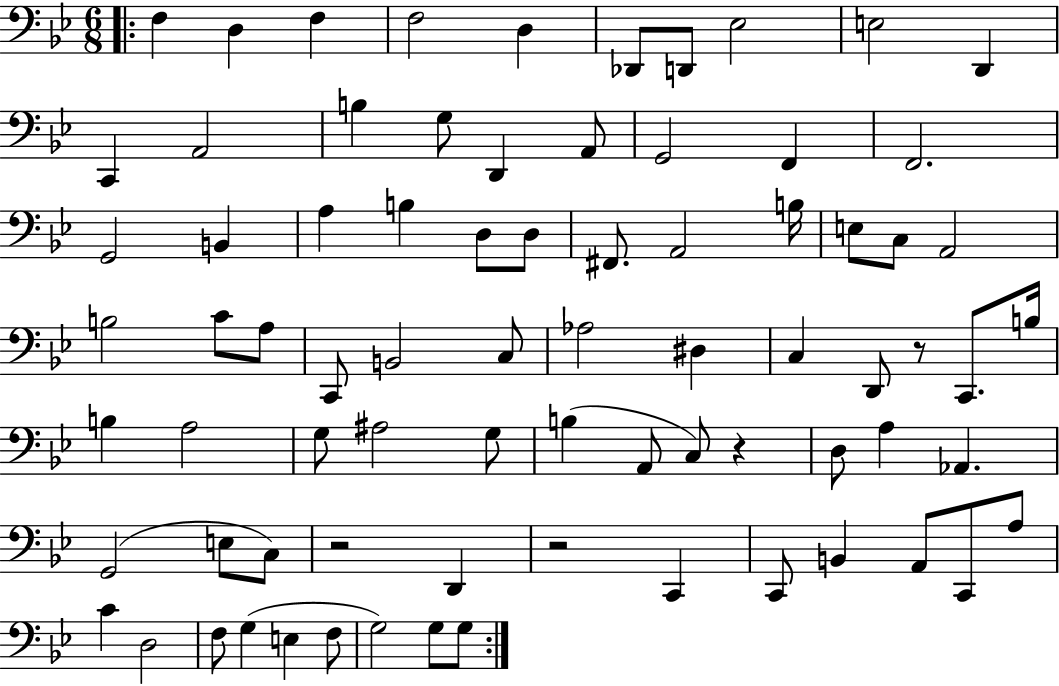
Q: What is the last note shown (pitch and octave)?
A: G3